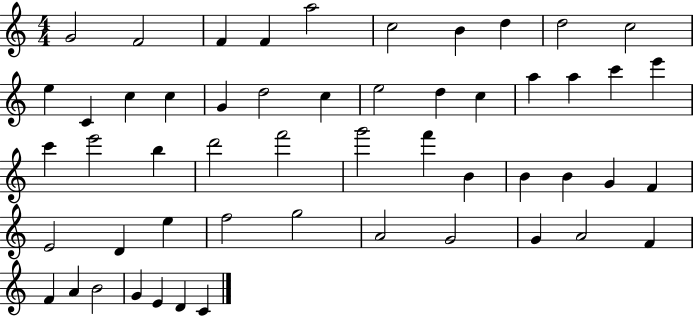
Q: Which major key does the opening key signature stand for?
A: C major